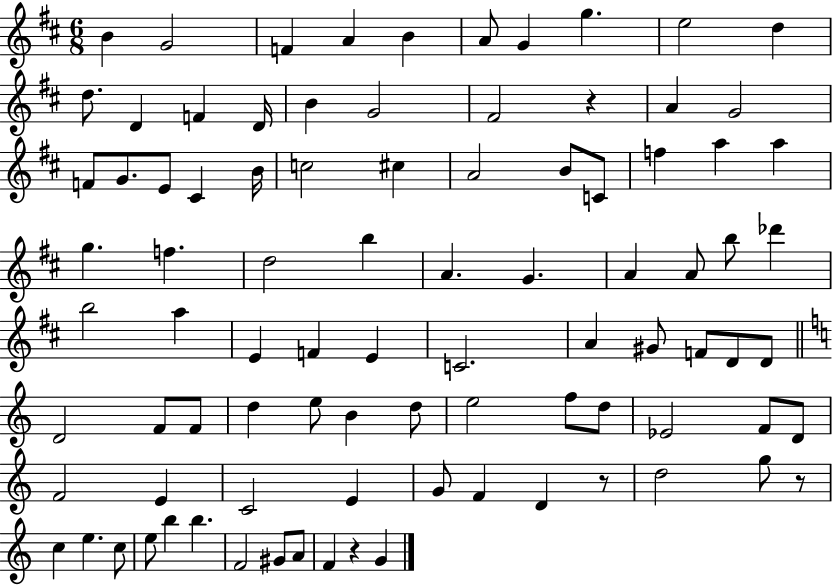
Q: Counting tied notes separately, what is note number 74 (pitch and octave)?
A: D5